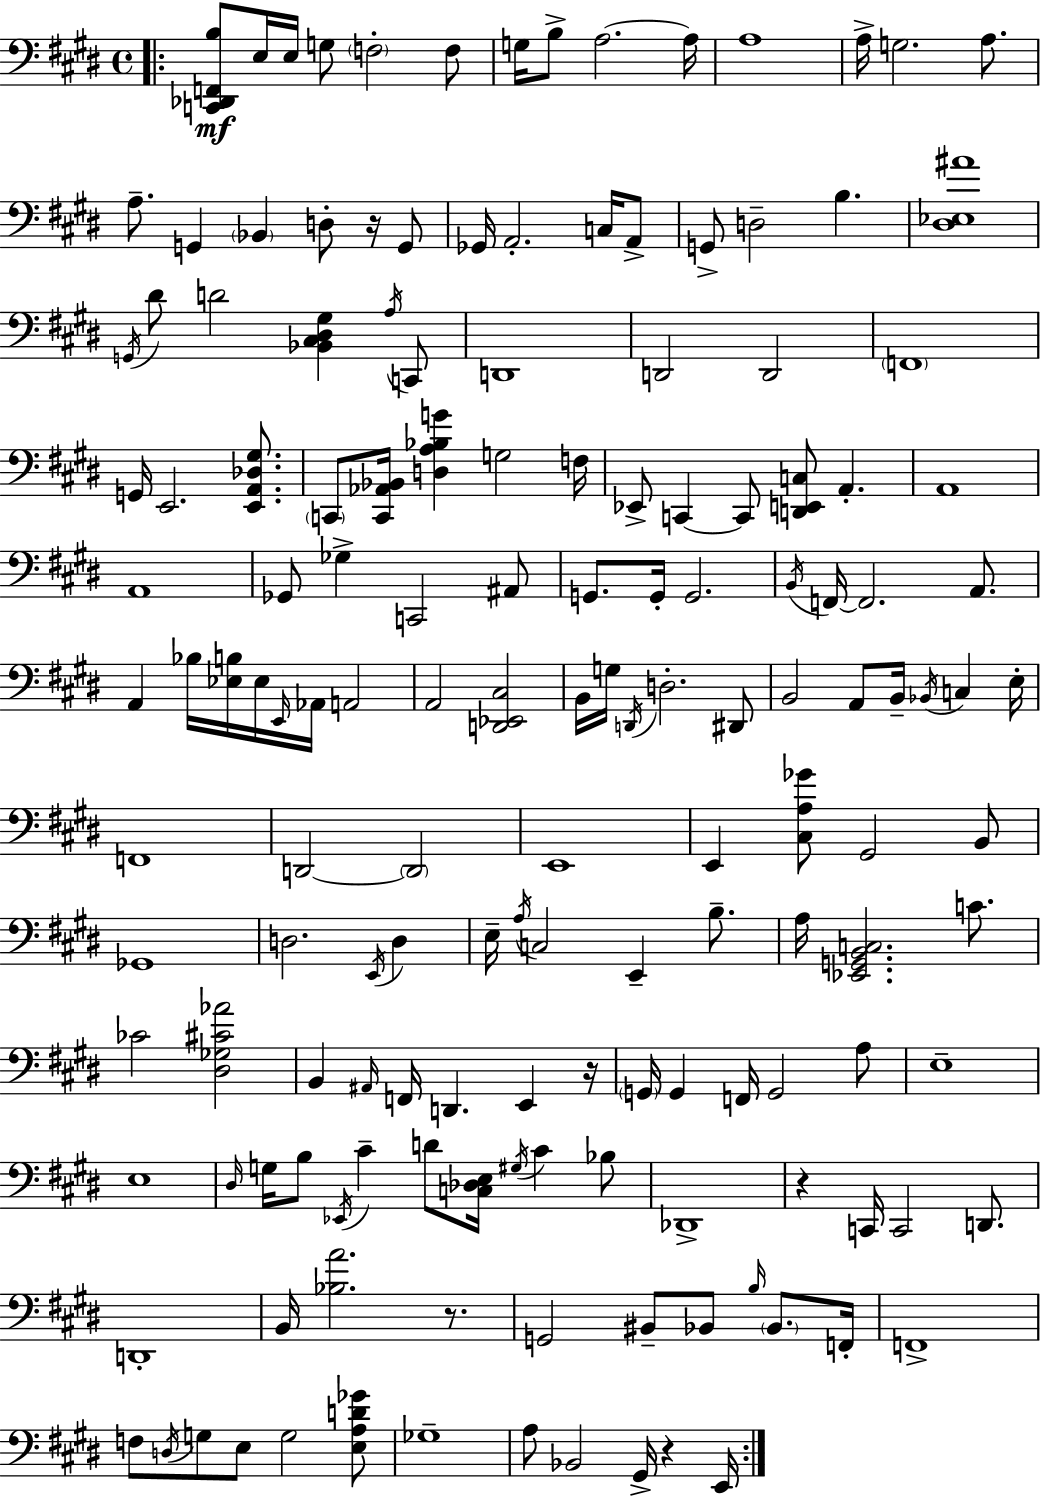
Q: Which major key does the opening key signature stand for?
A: E major